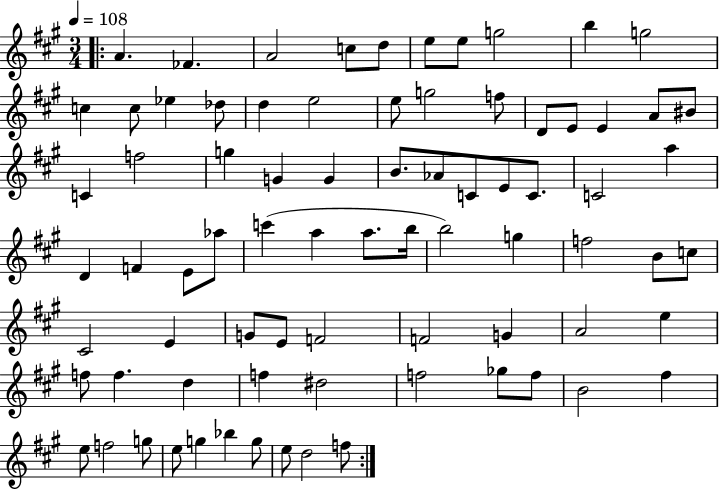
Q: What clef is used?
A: treble